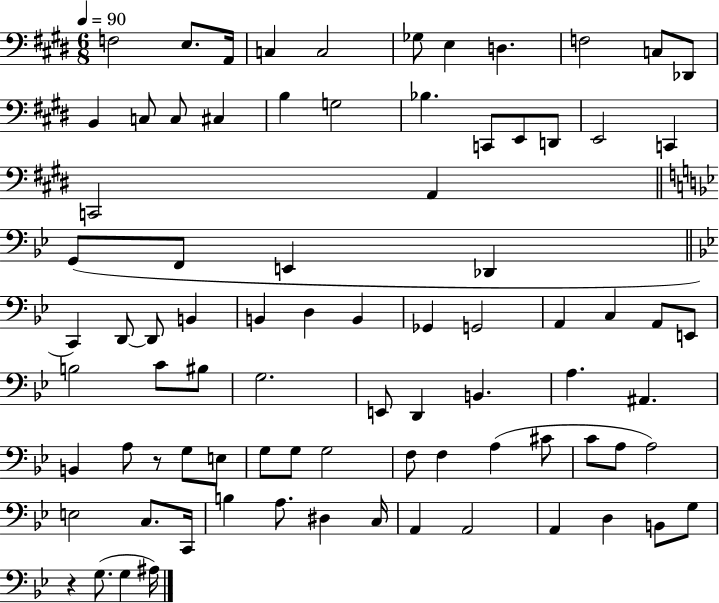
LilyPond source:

{
  \clef bass
  \numericTimeSignature
  \time 6/8
  \key e \major
  \tempo 4 = 90
  f2 e8. a,16 | c4 c2 | ges8 e4 d4. | f2 c8 des,8 | \break b,4 c8 c8 cis4 | b4 g2 | bes4. c,8 e,8 d,8 | e,2 c,4 | \break c,2 a,4 | \bar "||" \break \key bes \major g,8( f,8 e,4 des,4 | \bar "||" \break \key bes \major c,4) d,8~ d,8 b,4 | b,4 d4 b,4 | ges,4 g,2 | a,4 c4 a,8 e,8 | \break b2 c'8 bis8 | g2. | e,8 d,4 b,4. | a4. ais,4. | \break b,4 a8 r8 g8 e8 | g8 g8 g2 | f8 f4 a4( cis'8 | c'8 a8 a2) | \break e2 c8. c,16 | b4 a8. dis4 c16 | a,4 a,2 | a,4 d4 b,8 g8 | \break r4 g8.( g4 ais16) | \bar "|."
}